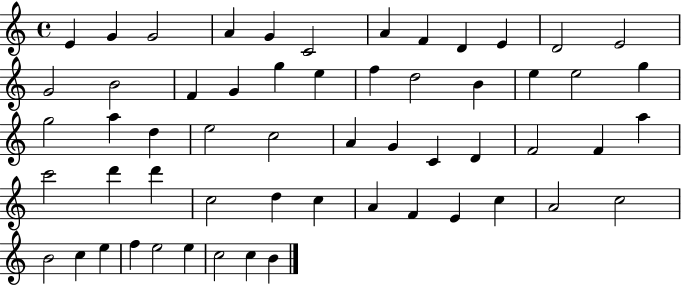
X:1
T:
M:C
L:1/8
K:C
E2 G2 G4 | A2 G2 C4 | A2 F2 D2 E2 | D4 E4 |
G4 B4 | F2 G2 g2 e2 | f2 d4 B2 | e2 e4 g2 |
g4 a2 d2 | e4 c4 | A2 G2 C2 D2 | F4 F2 a2 |
c'4 d'2 d'2 | c4 d2 c2 | A2 F2 E2 c2 | A4 c4 |
B4 c2 e2 | f2 e4 e2 | c4 c2 B2 |]